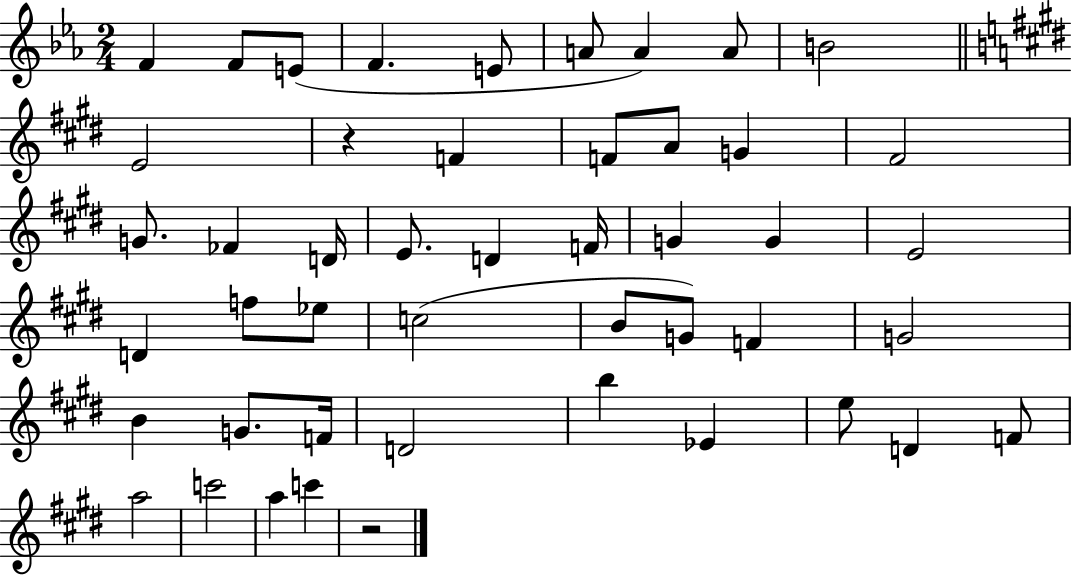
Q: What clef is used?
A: treble